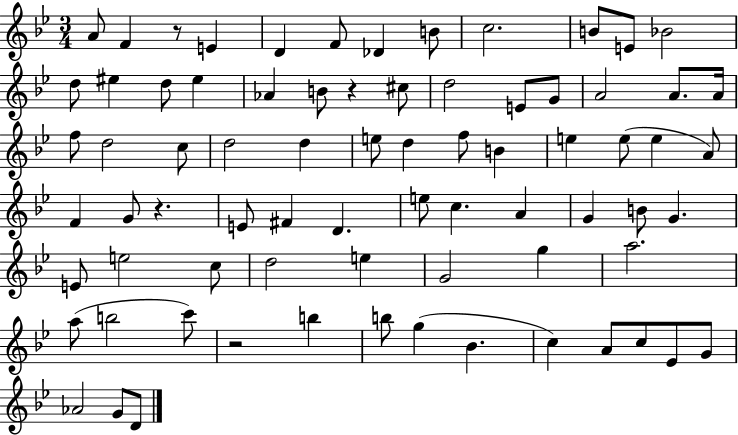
{
  \clef treble
  \numericTimeSignature
  \time 3/4
  \key bes \major
  a'8 f'4 r8 e'4 | d'4 f'8 des'4 b'8 | c''2. | b'8 e'8 bes'2 | \break d''8 eis''4 d''8 eis''4 | aes'4 b'8 r4 cis''8 | d''2 e'8 g'8 | a'2 a'8. a'16 | \break f''8 d''2 c''8 | d''2 d''4 | e''8 d''4 f''8 b'4 | e''4 e''8( e''4 a'8) | \break f'4 g'8 r4. | e'8 fis'4 d'4. | e''8 c''4. a'4 | g'4 b'8 g'4. | \break e'8 e''2 c''8 | d''2 e''4 | g'2 g''4 | a''2. | \break a''8( b''2 c'''8) | r2 b''4 | b''8 g''4( bes'4. | c''4) a'8 c''8 ees'8 g'8 | \break aes'2 g'8 d'8 | \bar "|."
}